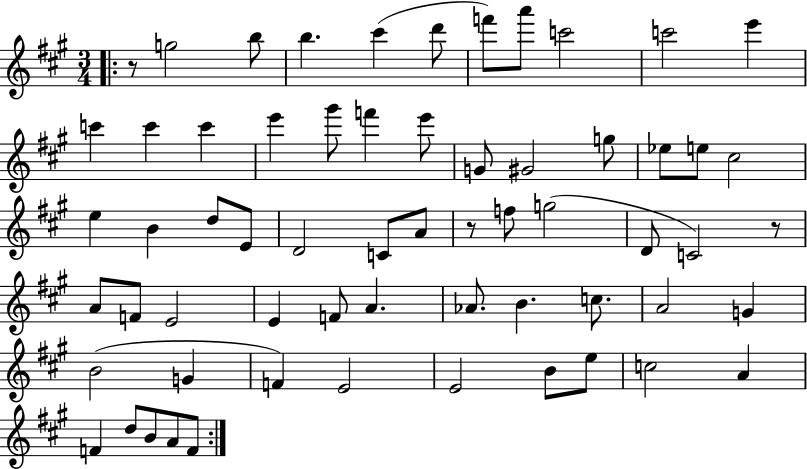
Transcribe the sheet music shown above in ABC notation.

X:1
T:
M:3/4
L:1/8
K:A
|: z =g4 b | b3 (c'2 d' | =f') a' =c'4 | =c'4 e'2 |
=c'2 =c'2 =c'2 | e'2 g' =f'2 e' | =G ^G4 =g | _e =e c4 |
e2 B2 d E | D4 =C A | z =f (=g4 | D =C4) z |
A =F E4 | E2 =F A3 | _A3/2 B3 =c3/2 | A4 =G2 |
(B4 =G2 | =F2) E4 | E4 B e | =c4 A2 |
=F2 d B A =F :|